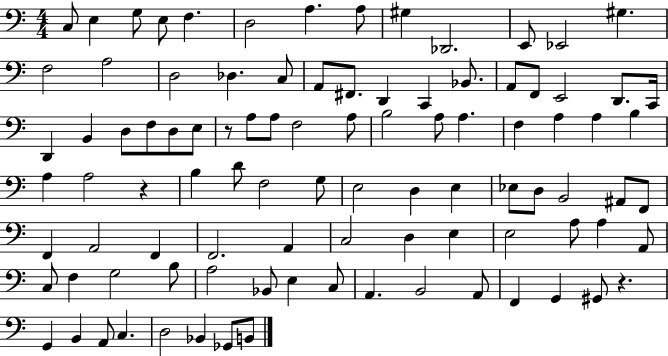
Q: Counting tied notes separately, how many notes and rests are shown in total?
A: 96